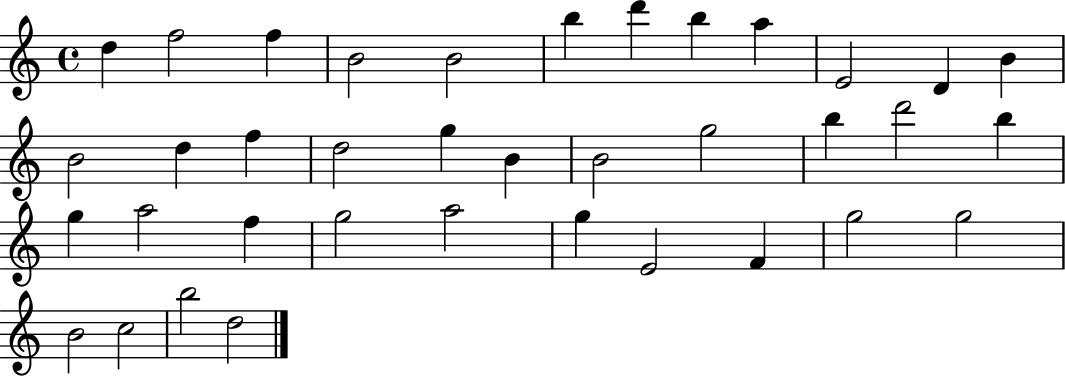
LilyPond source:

{
  \clef treble
  \time 4/4
  \defaultTimeSignature
  \key c \major
  d''4 f''2 f''4 | b'2 b'2 | b''4 d'''4 b''4 a''4 | e'2 d'4 b'4 | \break b'2 d''4 f''4 | d''2 g''4 b'4 | b'2 g''2 | b''4 d'''2 b''4 | \break g''4 a''2 f''4 | g''2 a''2 | g''4 e'2 f'4 | g''2 g''2 | \break b'2 c''2 | b''2 d''2 | \bar "|."
}